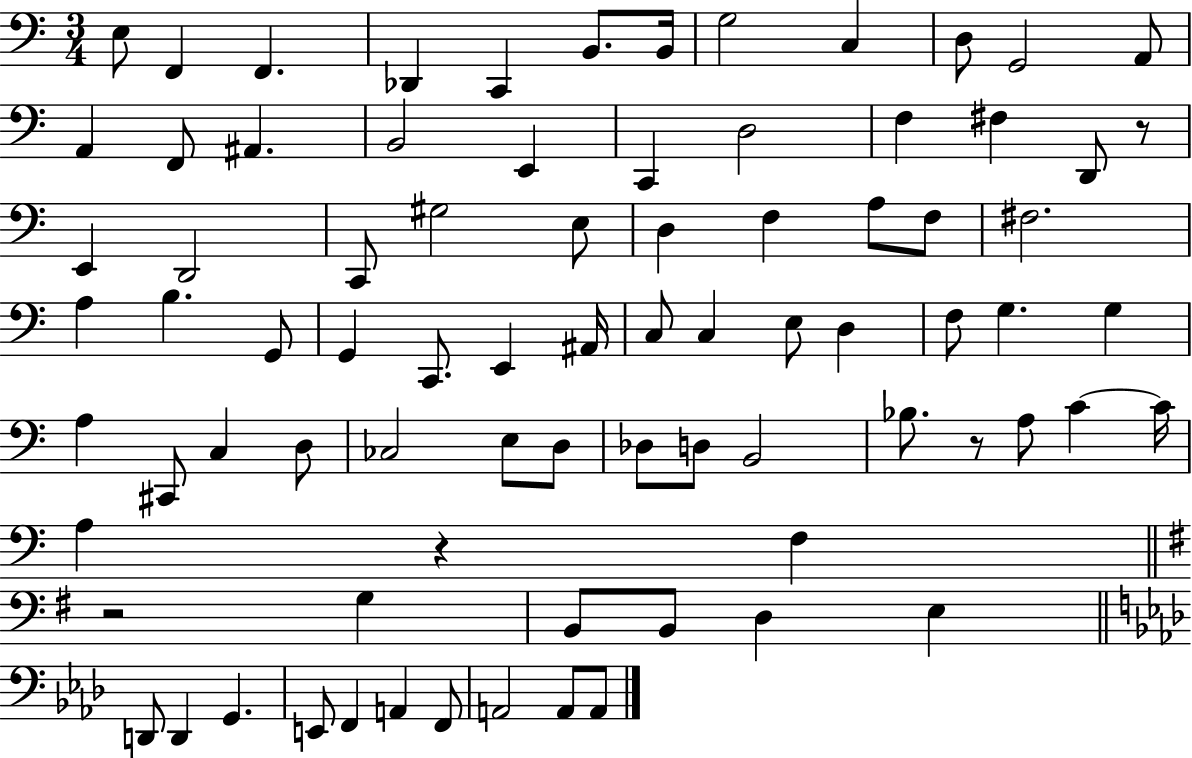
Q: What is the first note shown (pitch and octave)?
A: E3